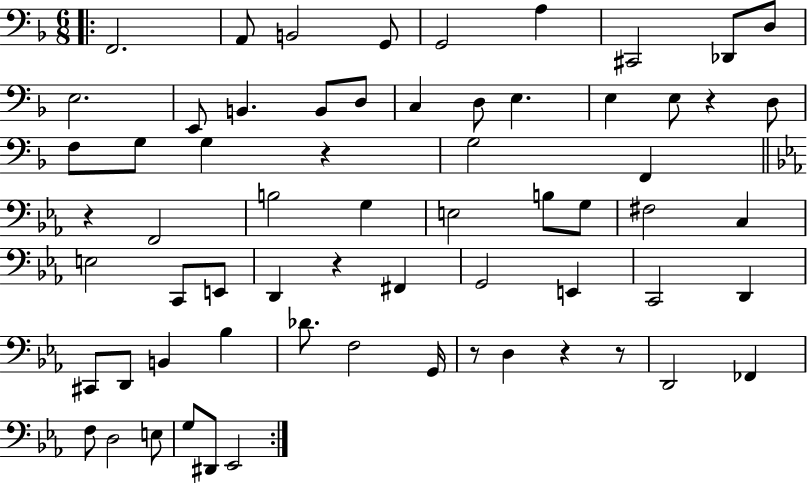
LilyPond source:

{
  \clef bass
  \numericTimeSignature
  \time 6/8
  \key f \major
  \repeat volta 2 { \bar ".|:" f,2. | a,8 b,2 g,8 | g,2 a4 | cis,2 des,8 d8 | \break e2. | e,8 b,4. b,8 d8 | c4 d8 e4. | e4 e8 r4 d8 | \break f8 g8 g4 r4 | g2 f,4 | \bar "||" \break \key c \minor r4 f,2 | b2 g4 | e2 b8 g8 | fis2 c4 | \break e2 c,8 e,8 | d,4 r4 fis,4 | g,2 e,4 | c,2 d,4 | \break cis,8 d,8 b,4 bes4 | des'8. f2 g,16 | r8 d4 r4 r8 | d,2 fes,4 | \break f8 d2 e8 | g8 dis,8 ees,2 | }
}